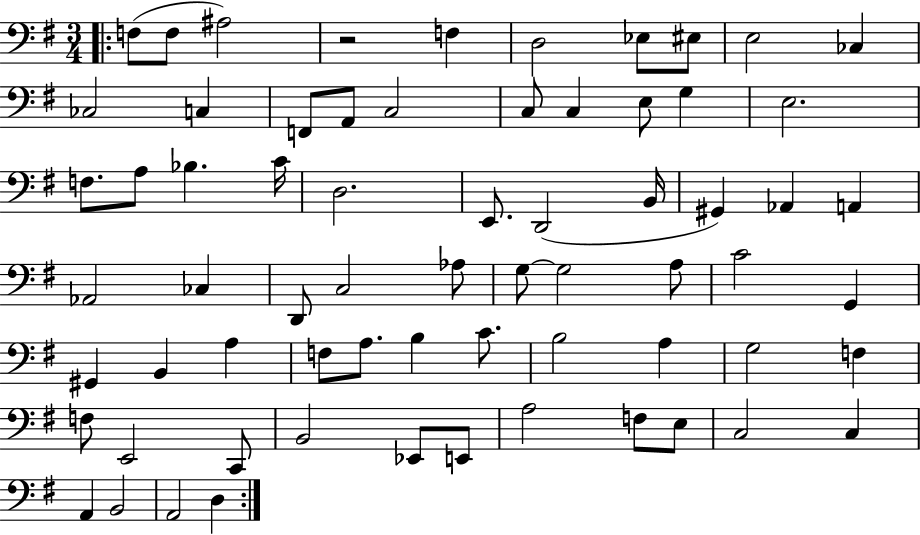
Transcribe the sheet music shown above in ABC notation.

X:1
T:
M:3/4
L:1/8
K:G clef=bass
|: (=F, =F, ^A,4) | z4 =F,2 | D,4 _E, ^E, | E,4 _C,2 |
_C,4 =C,2 | =F,, A,, C,4 | C, C,2 E, G,2 | E,6 |
=F,3/2 A, _B,3 C/2 | D,6 | E,,3/2 (D,,4 B,,/2 | ^G,,2) _A,,2 =A,,2 |
_A,,4 _C,2 | D,, C,4 _A, | G,- G,4 A, | C4 G,,2 |
^G,,2 B,,2 A,2 | =F, A,3/2 B,2 C3/2 | B,4 A,2 | G,4 =F,2 |
=F, E,,4 C,, | B,,4 _E,, =E,, | A,4 =F, E, | C,4 C,2 |
A,,2 B,,4 | A,,4 D,2 :|